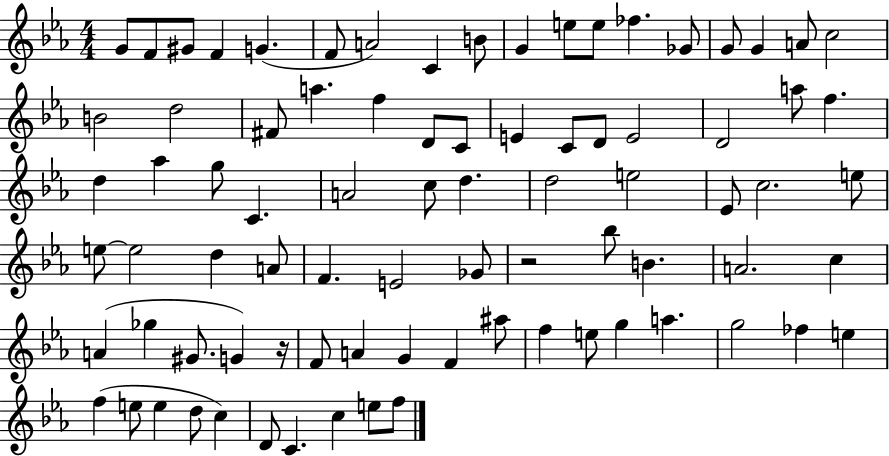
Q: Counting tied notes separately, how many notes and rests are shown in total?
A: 83